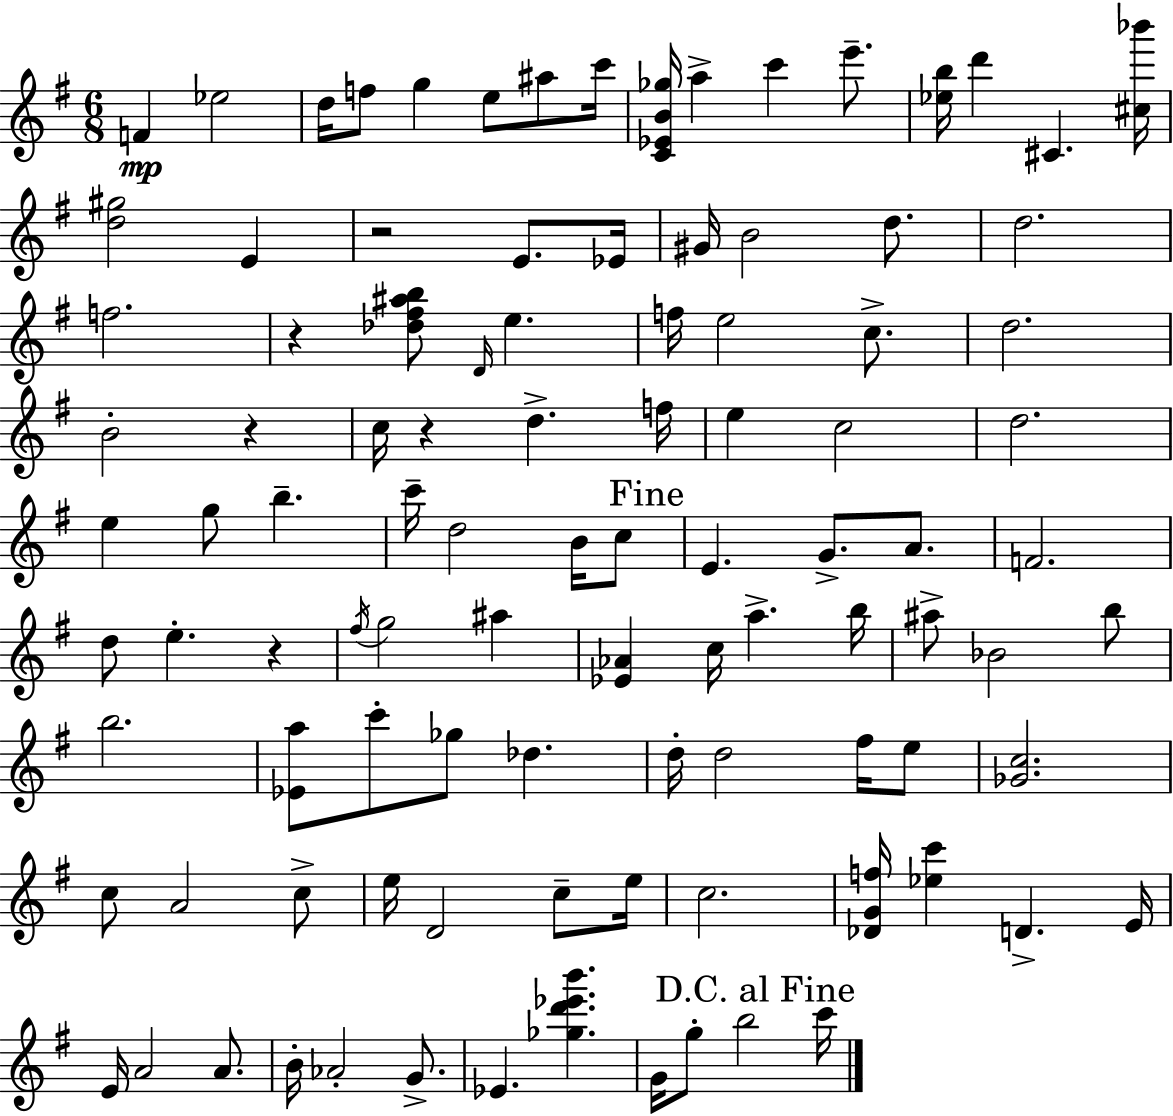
{
  \clef treble
  \numericTimeSignature
  \time 6/8
  \key e \minor
  f'4\mp ees''2 | d''16 f''8 g''4 e''8 ais''8 c'''16 | <c' ees' b' ges''>16 a''4-> c'''4 e'''8.-- | <ees'' b''>16 d'''4 cis'4. <cis'' bes'''>16 | \break <d'' gis''>2 e'4 | r2 e'8. ees'16 | gis'16 b'2 d''8. | d''2. | \break f''2. | r4 <des'' fis'' ais'' b''>8 \grace { d'16 } e''4. | f''16 e''2 c''8.-> | d''2. | \break b'2-. r4 | c''16 r4 d''4.-> f''16 | e''4 c''2 | d''2. | \break e''4 g''8 b''4.-- | c'''16-- d''2 b'16 c''8 | \once \override Score.RehearsalMark.break-visibility = #begin-of-line-invisible \once \override Score.RehearsalMark.self-alignment-X = #RIGHT \mark "Fine" e'4. g'8.-> a'8. | f'2. | \break d''8 e''4.-. r4 | \acciaccatura { fis''16 } g''2 ais''4 | <ees' aes'>4 c''16 a''4.-> b''16 | ais''8-> bes'2 b''8 | \break b''2. | <ees' a''>8 c'''8-. ges''8 des''4. | d''16-. d''2 fis''16 e''8 | <ges' c''>2. | \break c''8 a'2 c''8-> | e''16 d'2 c''8-- e''16 | c''2. | <des' g' f''>16 <ees'' c'''>4 d'4.-> e'16 | \break e'16 a'2 a'8. | b'16-. aes'2-. g'8.-> | ees'4. <ges'' d''' ees''' b'''>4. | g'16 g''8-. b''2 c'''16 | \break \once \override Score.RehearsalMark.break-visibility = #begin-of-line-invisible \once \override Score.RehearsalMark.self-alignment-X = #RIGHT \mark "D.C. al Fine" \bar "|."
}